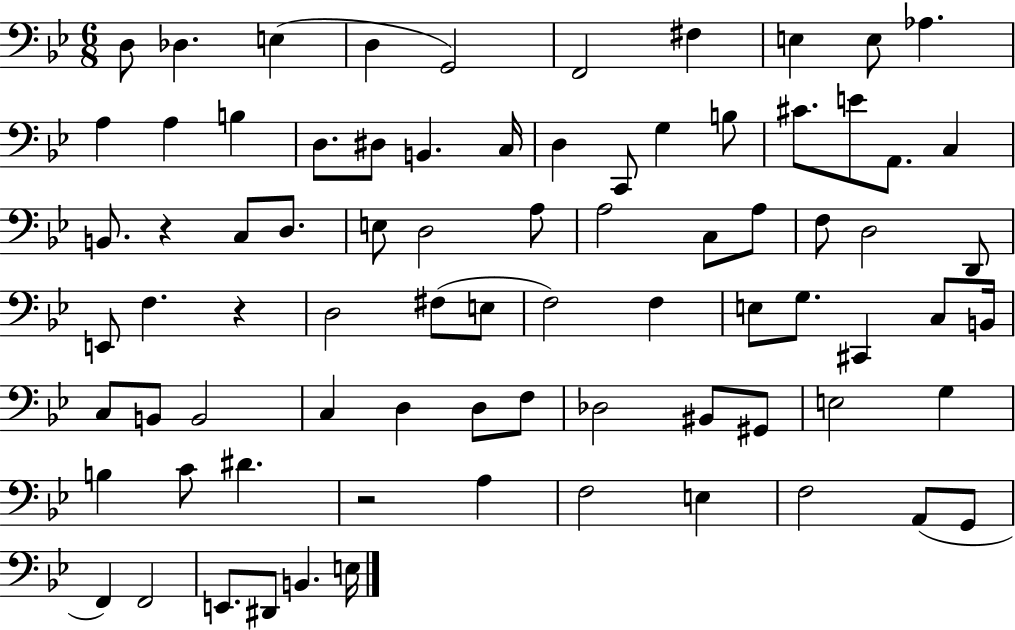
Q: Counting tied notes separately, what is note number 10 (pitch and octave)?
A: Ab3